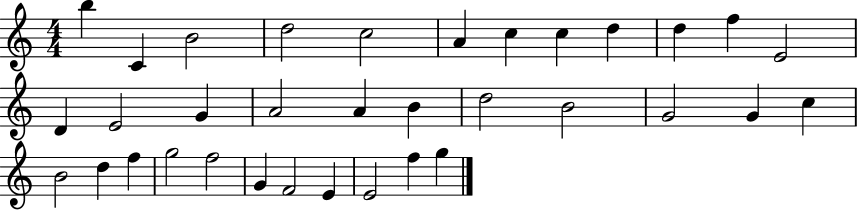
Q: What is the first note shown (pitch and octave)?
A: B5